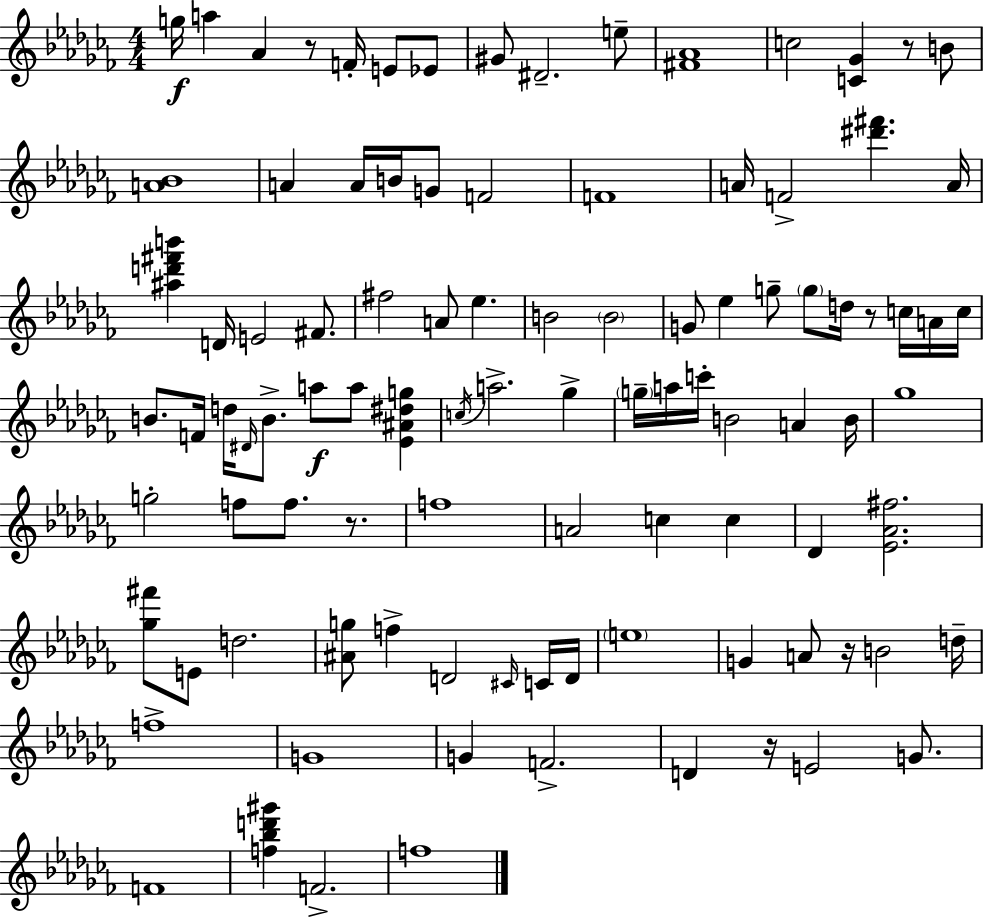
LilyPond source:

{
  \clef treble
  \numericTimeSignature
  \time 4/4
  \key aes \minor
  g''16\f a''4 aes'4 r8 f'16-. e'8 ees'8 | gis'8 dis'2.-- e''8-- | <fis' aes'>1 | c''2 <c' ges'>4 r8 b'8 | \break <a' bes'>1 | a'4 a'16 b'16 g'8 f'2 | f'1 | a'16 f'2-> <dis''' fis'''>4. a'16 | \break <ais'' d''' fis''' b'''>4 d'16 e'2 fis'8. | fis''2 a'8 ees''4. | b'2 \parenthesize b'2 | g'8 ees''4 g''8-- \parenthesize g''8 d''16 r8 c''16 a'16 c''16 | \break b'8. f'16 d''16 \grace { dis'16 } b'8.-> a''8\f a''8 <ees' ais' dis'' g''>4 | \acciaccatura { c''16 } a''2.-> ges''4-> | \parenthesize g''16-- a''16 c'''16-. b'2 a'4 b'16 | ges''1 | \break g''2-. f''8 f''8. r8. | f''1 | a'2 c''4 c''4 | des'4 <ees' aes' fis''>2. | \break <ges'' fis'''>8 e'8 d''2. | <ais' g''>8 f''4-> d'2 \grace { cis'16 } c'16 d'16 | \parenthesize e''1 | g'4 a'8 r16 b'2 d''16-- | \break f''1-> | g'1 | g'4 f'2.-> | d'4 r16 e'2 g'8. | \break f'1 | <f'' bes'' d''' gis'''>4 f'2.-> | f''1 | \bar "|."
}